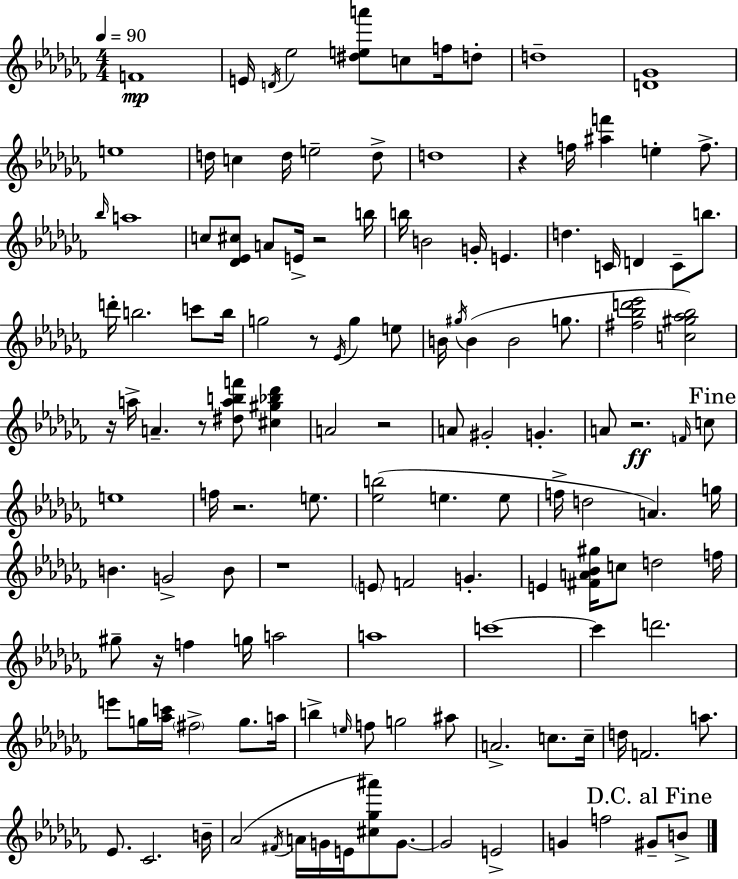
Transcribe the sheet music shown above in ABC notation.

X:1
T:
M:4/4
L:1/8
Q:1/4=90
K:Abm
!mp!=F8 | =E/2 {/=D/2} _e4 [^d=e=a'] =c =f/2 .=d | !tenuto!=d8 | [=DG]8 |
=e8 | =d/2 =c2 =d/2 !tenuto!=e4 !accent!=d | =d8 | z2 =f/2 [^a=f']2 .=e2 !accent!=f3/2 |
{b/2} =a8 | =c [DE^c] =A !accent!=E/2 z4 =b/2 | =b/2 =B4 .=G/2 =E3 | =d3 =C/2 =D2 !tenuto!=C =b3/2 |
.=d'/2 =b6 =c' =b/2 | =g4 z {/E/2} =g2 =e | =B/2 {/^g/2} (=B2 =B4 =g3/2 | [^fb=d'e']4 [=c^gab]4) |
z/2 !accent!=a/2 !tenuto!=A3 z [^d=a=b=f'] [^c^g_b_d']2 | =A4 z4 | =A .^G4 .=G3 | =A !ff!z6 {=F/2} =c "^Fine"|
=e8 | =f/2 z6 =e3/2 | ([e=b]4 =e3 =e | !accent!=f/2 =d4 =A3) =g/2 |
=B3 !accent!=G4 =B | z8 | =E =F4 .=G3 | =E2 [^F=AB^g]/2 =c =d4 =f/2 |
!tenuto!^g z/2 =f2 =g/2 =a4 | =a8 | =c'8- | =c'2 =d'6 |
=e' =g/2 [a=c']/2 !accent!^f4 =g3/2 =a/2 | !accent!=b2 {=e/2} =f =g4 ^a | !accent!=A6 =c3/2 !tenuto!=c/2 | =d/2 =F6 =a3/2 |
E3/2 C6 !tenuto!=B/2 | (A4 {/^F/2} =A/2 =G/2 =E/2 [^c_g^a']) =G3/2- | =G4 !accent!=E4 | =G2 =f4 !tenuto!^G !accent!=B "^D.C. al Fine"|]